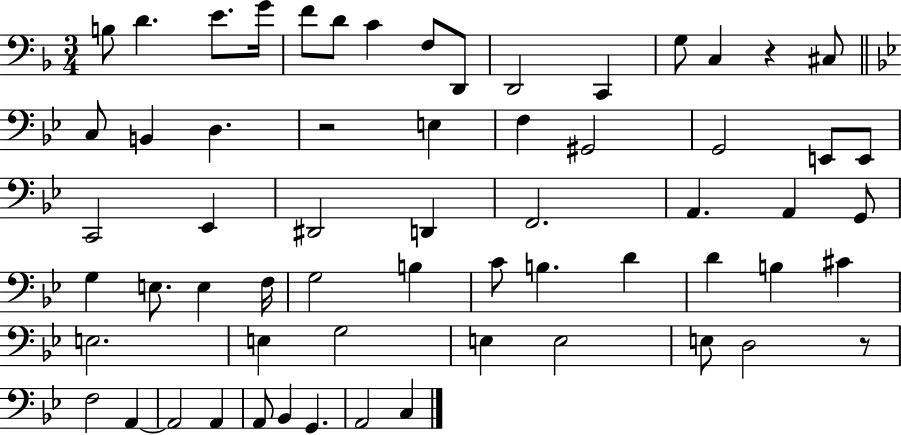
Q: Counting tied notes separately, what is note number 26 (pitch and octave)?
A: D#2